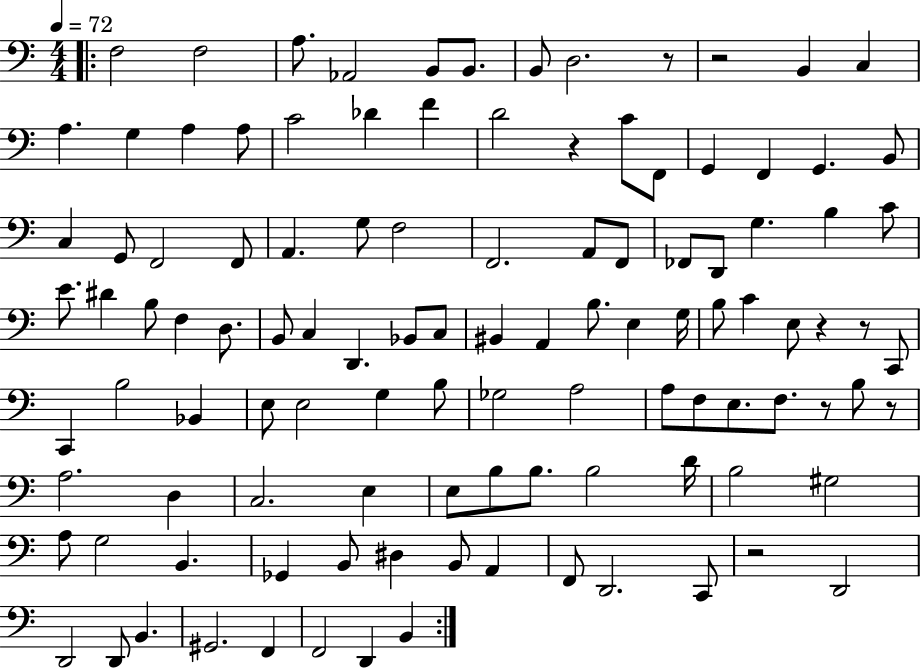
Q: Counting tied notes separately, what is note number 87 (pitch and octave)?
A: Gb2